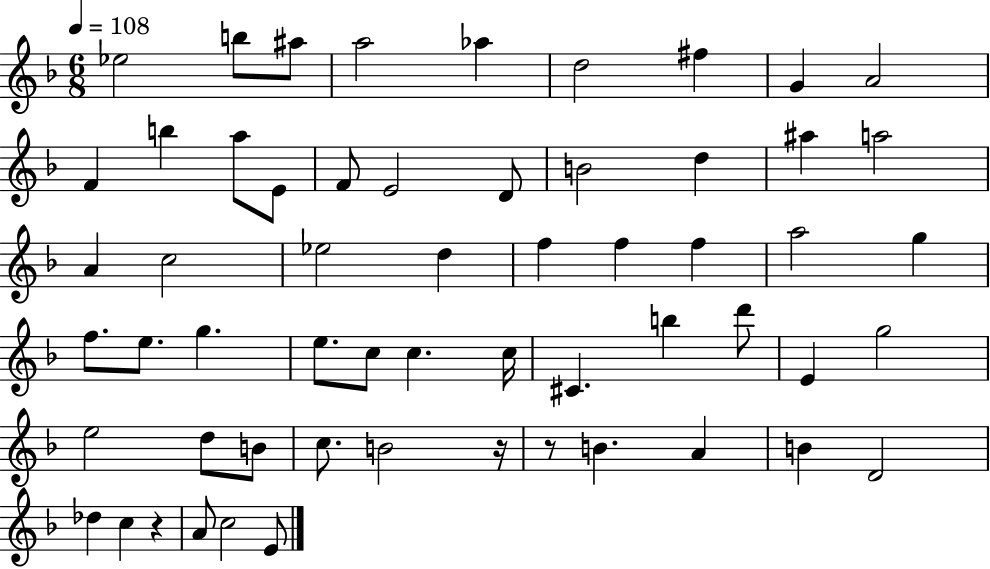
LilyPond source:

{
  \clef treble
  \numericTimeSignature
  \time 6/8
  \key f \major
  \tempo 4 = 108
  ees''2 b''8 ais''8 | a''2 aes''4 | d''2 fis''4 | g'4 a'2 | \break f'4 b''4 a''8 e'8 | f'8 e'2 d'8 | b'2 d''4 | ais''4 a''2 | \break a'4 c''2 | ees''2 d''4 | f''4 f''4 f''4 | a''2 g''4 | \break f''8. e''8. g''4. | e''8. c''8 c''4. c''16 | cis'4. b''4 d'''8 | e'4 g''2 | \break e''2 d''8 b'8 | c''8. b'2 r16 | r8 b'4. a'4 | b'4 d'2 | \break des''4 c''4 r4 | a'8 c''2 e'8 | \bar "|."
}